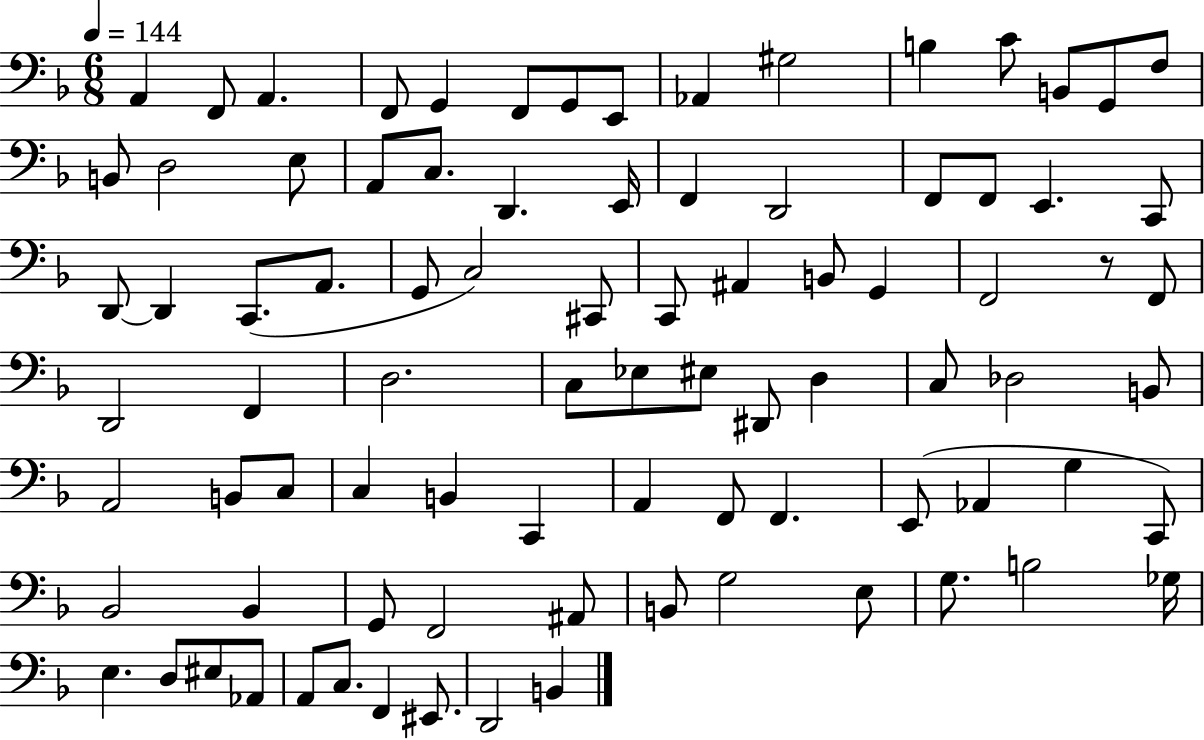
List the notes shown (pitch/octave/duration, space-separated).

A2/q F2/e A2/q. F2/e G2/q F2/e G2/e E2/e Ab2/q G#3/h B3/q C4/e B2/e G2/e F3/e B2/e D3/h E3/e A2/e C3/e. D2/q. E2/s F2/q D2/h F2/e F2/e E2/q. C2/e D2/e D2/q C2/e. A2/e. G2/e C3/h C#2/e C2/e A#2/q B2/e G2/q F2/h R/e F2/e D2/h F2/q D3/h. C3/e Eb3/e E#3/e D#2/e D3/q C3/e Db3/h B2/e A2/h B2/e C3/e C3/q B2/q C2/q A2/q F2/e F2/q. E2/e Ab2/q G3/q C2/e Bb2/h Bb2/q G2/e F2/h A#2/e B2/e G3/h E3/e G3/e. B3/h Gb3/s E3/q. D3/e E#3/e Ab2/e A2/e C3/e. F2/q E#2/e. D2/h B2/q